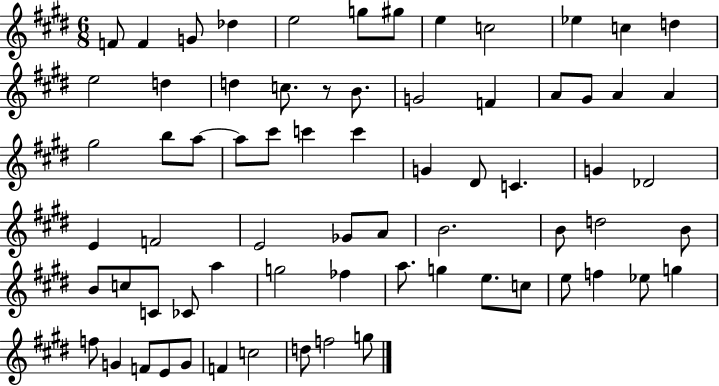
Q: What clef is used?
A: treble